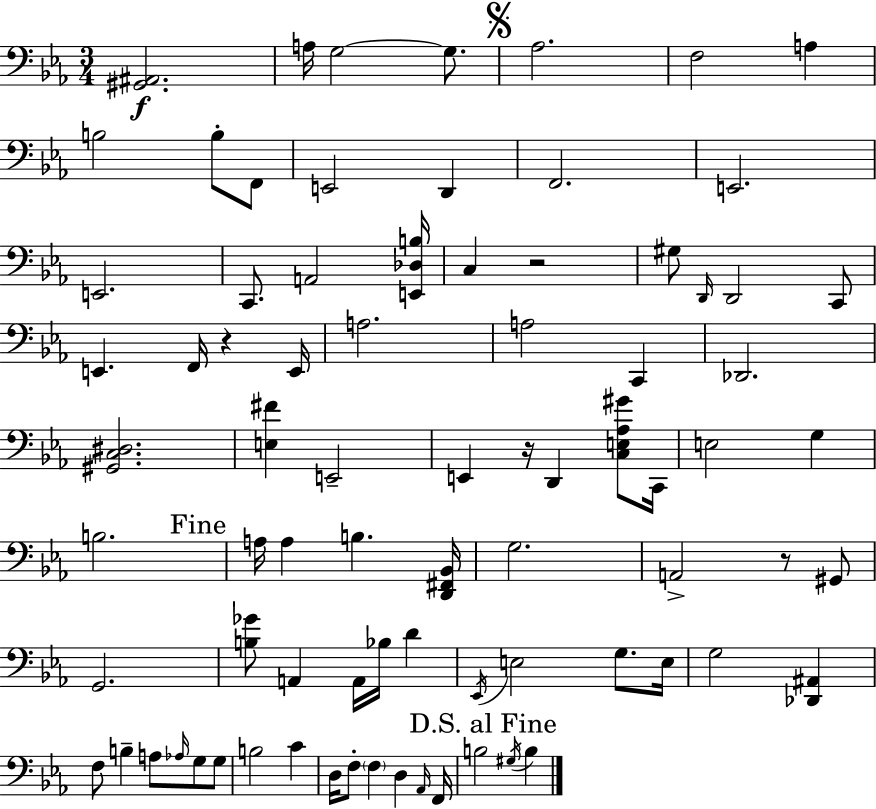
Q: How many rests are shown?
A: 4